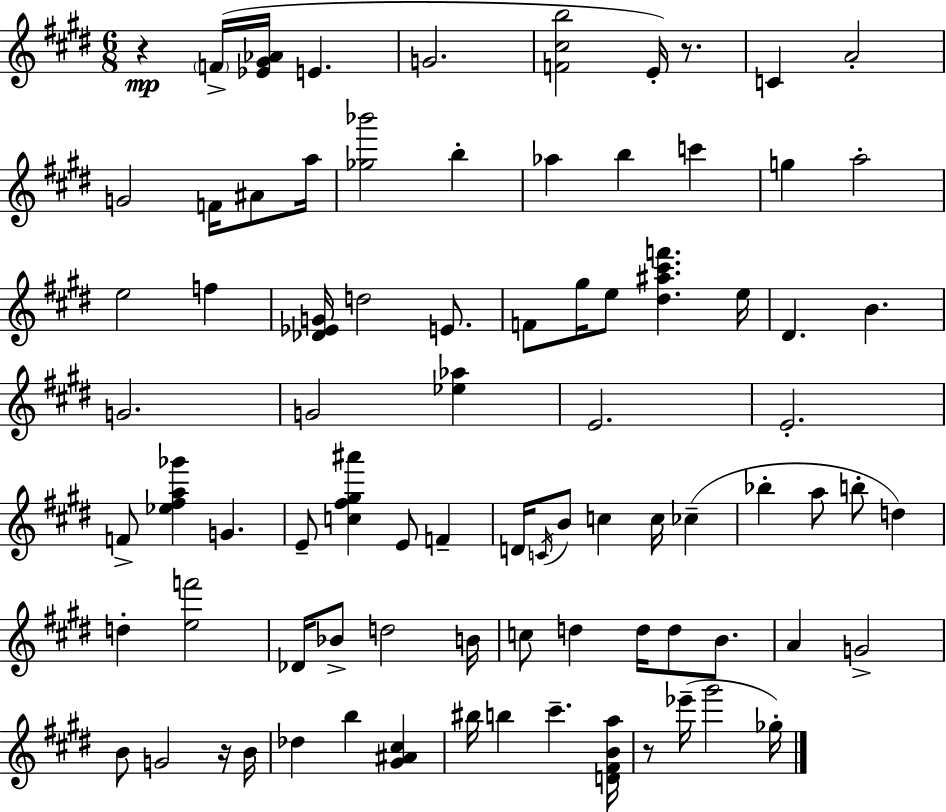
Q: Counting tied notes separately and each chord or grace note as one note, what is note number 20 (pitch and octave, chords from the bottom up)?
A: E5